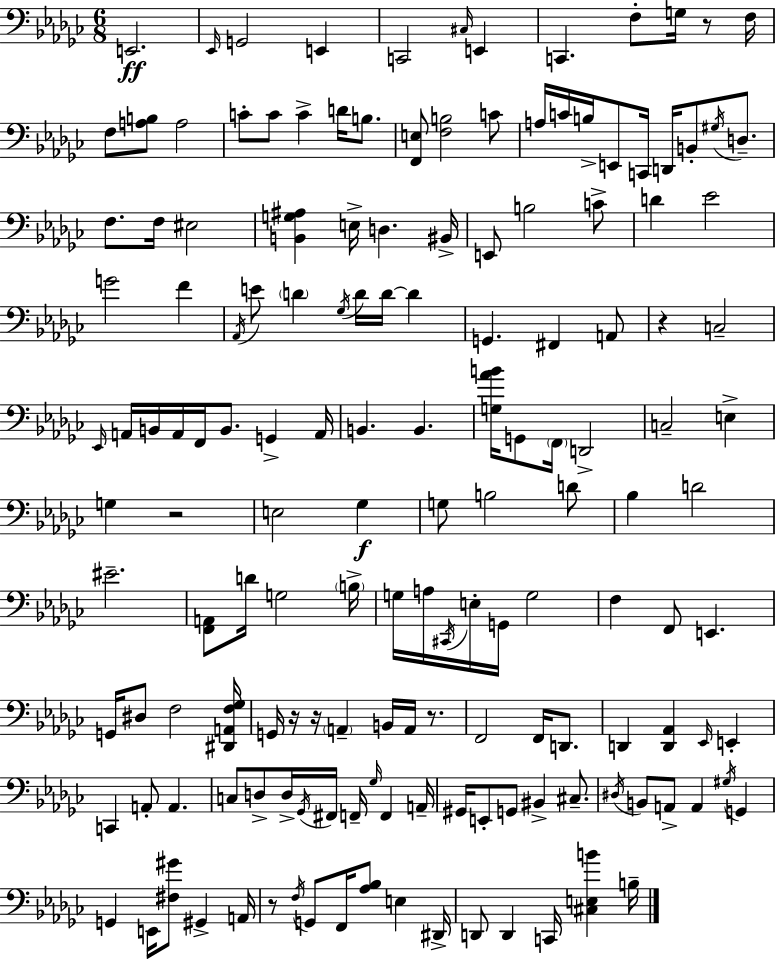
{
  \clef bass
  \numericTimeSignature
  \time 6/8
  \key ees \minor
  e,2.\ff | \grace { ees,16 } g,2 e,4 | c,2 \grace { cis16 } e,4 | c,4. f8-. g16 r8 f16 | \break f8 <a b>8 a2 | c'8-. c'8 c'4-> d'16 b8. | <f, e>8 <f b>2 c'8 | a16 c'16 b16-> e,8 c,16 d,16 b,8-. \acciaccatura { gis16 } d8.-- | \break f8. f16 eis2 | <b, g ais>4 e16-> d4. bis,16-> | e,8 b2 c'8-> | d'4 ees'2 | \break g'2 f'4 | \acciaccatura { aes,16 } e'8 \parenthesize d'4 \acciaccatura { ges16 } d'16 d'16~ d'4 | g,4. fis,4 a,8 | r4 c2-- | \break \grace { ees,16 } a,16 b,16 a,16 f,16 b,8. g,4-> a,16 | b,4. b,4. | <g aes' b'>16 g,8 \parenthesize f,16 d,2-> | c2-- e4-> | \break g4 r2 | e2 ges4\f | g8 b2 d'8 | bes4 d'2 | \break eis'2.-- | <f, a,>8 d'16 g2 \parenthesize b16-> | g16 a16 \acciaccatura { cis,16 } e16-. g,16 g2 | f4 f,8 e,4. | \break g,16 dis8 f2 <dis, a, f ges>16 | g,16 r16 r16 \parenthesize a,4-- b,16 a,16 r8. | f,2 f,16 d,8. | d,4 <d, aes,>4 \grace { ees,16 } e,4-. | \break c,4 a,8-. a,4. | c8 d8-> d16-> \acciaccatura { ges,16 } fis,16 f,16-- \grace { ges16 } f,4 a,16-- | gis,16 e,8-. g,8 bis,4-> cis8.-- | \acciaccatura { dis16 } b,8 a,8-> a,4 \acciaccatura { gis16 } g,4 | \break g,4 e,16 <fis gis'>8 gis,4-> a,16 | r8 \acciaccatura { f16 } g,8 f,16 <aes bes>8 e4 dis,16-> | d,8 d,4 c,16 <cis e b'>4 b16-- | \bar "|."
}